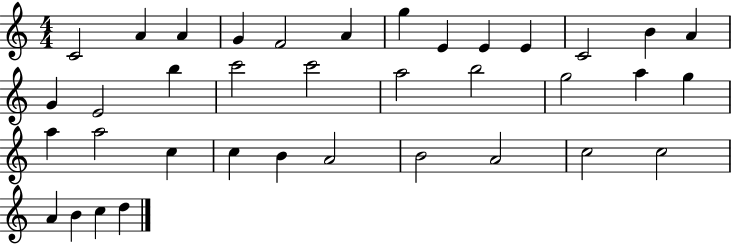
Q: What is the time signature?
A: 4/4